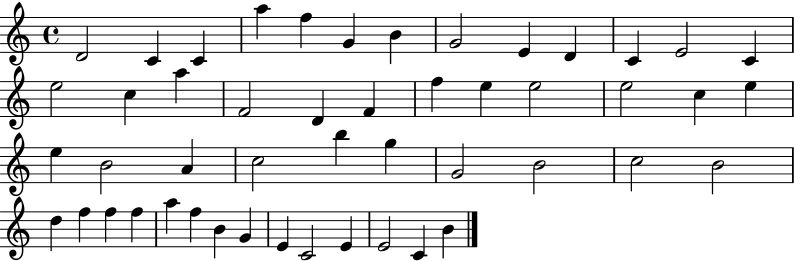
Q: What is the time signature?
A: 4/4